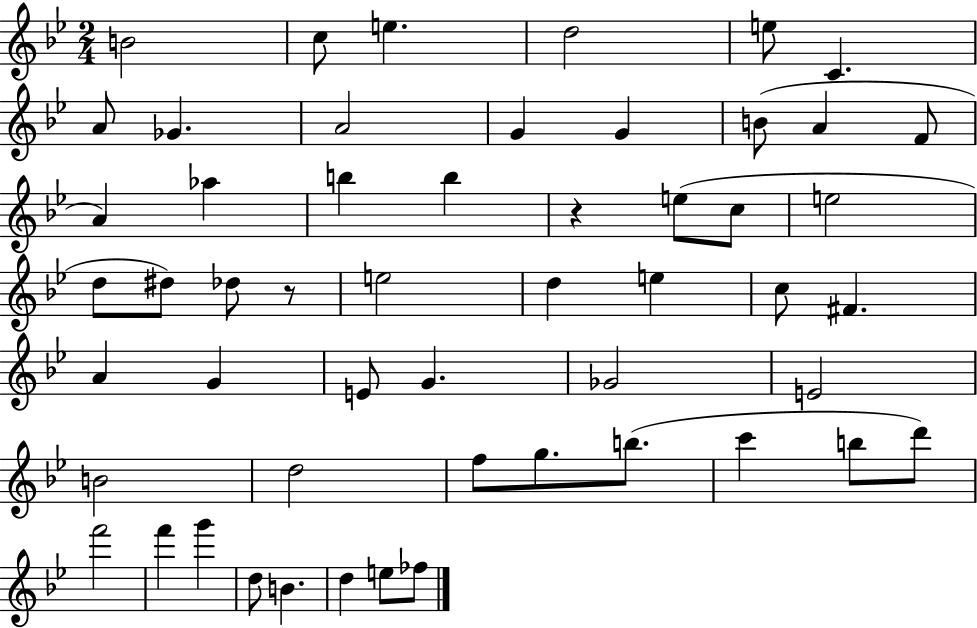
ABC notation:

X:1
T:
M:2/4
L:1/8
K:Bb
=B4 | c =e3 | d4 | =e C3 |
A _G3 | A4 | G2 G2 | (=B A2 F |
A2) _a2 | =b2 =b2 | z2 (=e c | =e4 |
d ^d) _d z | =e4 | d2 =e2 | c ^F3 |
A2 G2 | =E G3 | _G4 | =E4 |
=B4 | d4 | f g3/2 (=b3/2 | c'2 =b d') |
f'4 | f'2 g'2 | d =B3 | d2 =e _f |]